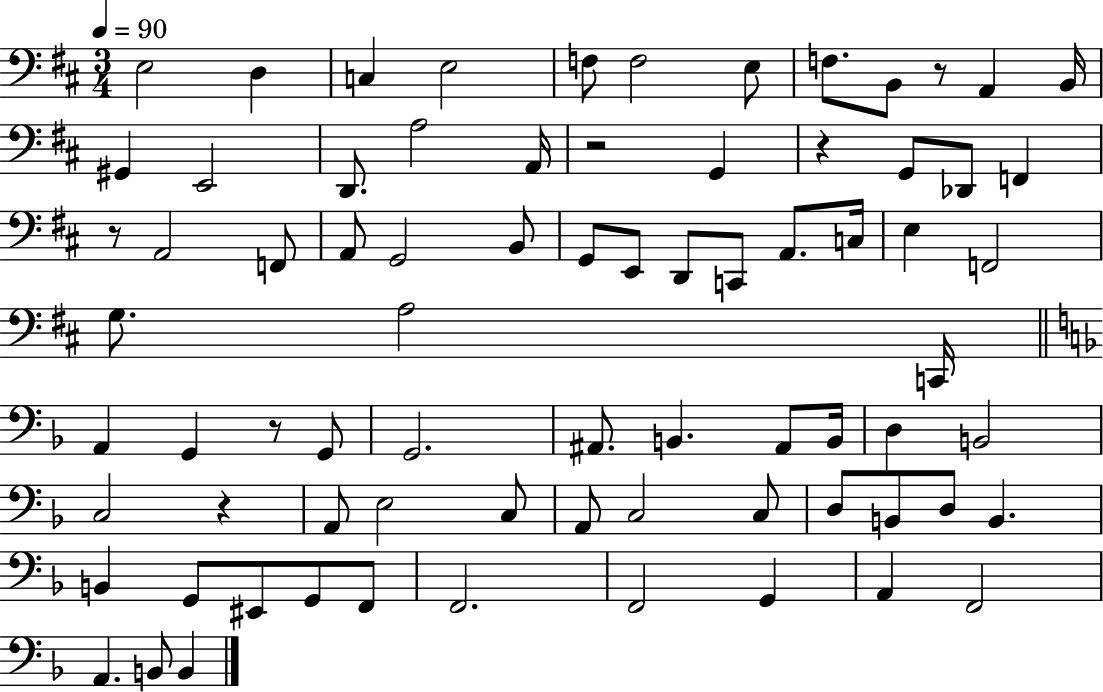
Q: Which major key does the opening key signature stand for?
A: D major